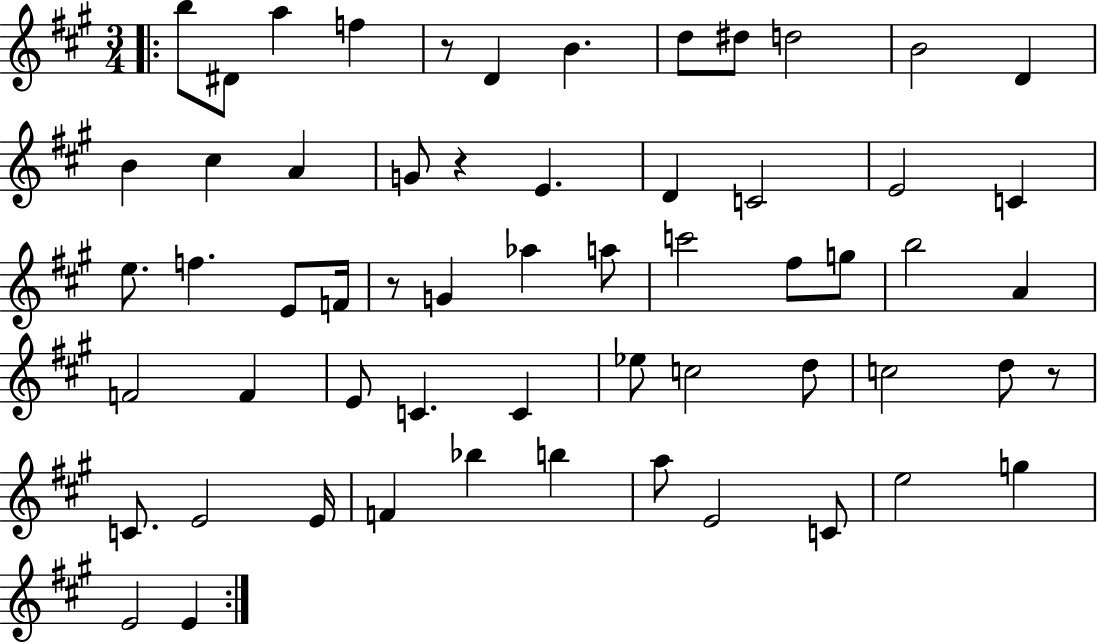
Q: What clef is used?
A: treble